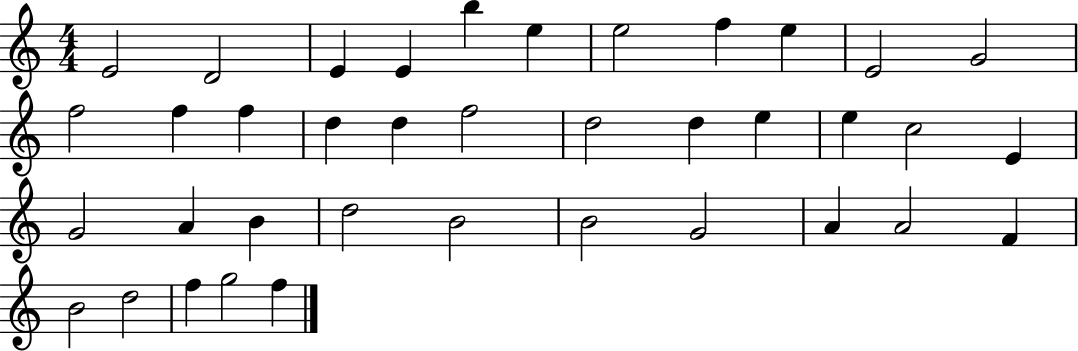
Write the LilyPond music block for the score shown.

{
  \clef treble
  \numericTimeSignature
  \time 4/4
  \key c \major
  e'2 d'2 | e'4 e'4 b''4 e''4 | e''2 f''4 e''4 | e'2 g'2 | \break f''2 f''4 f''4 | d''4 d''4 f''2 | d''2 d''4 e''4 | e''4 c''2 e'4 | \break g'2 a'4 b'4 | d''2 b'2 | b'2 g'2 | a'4 a'2 f'4 | \break b'2 d''2 | f''4 g''2 f''4 | \bar "|."
}